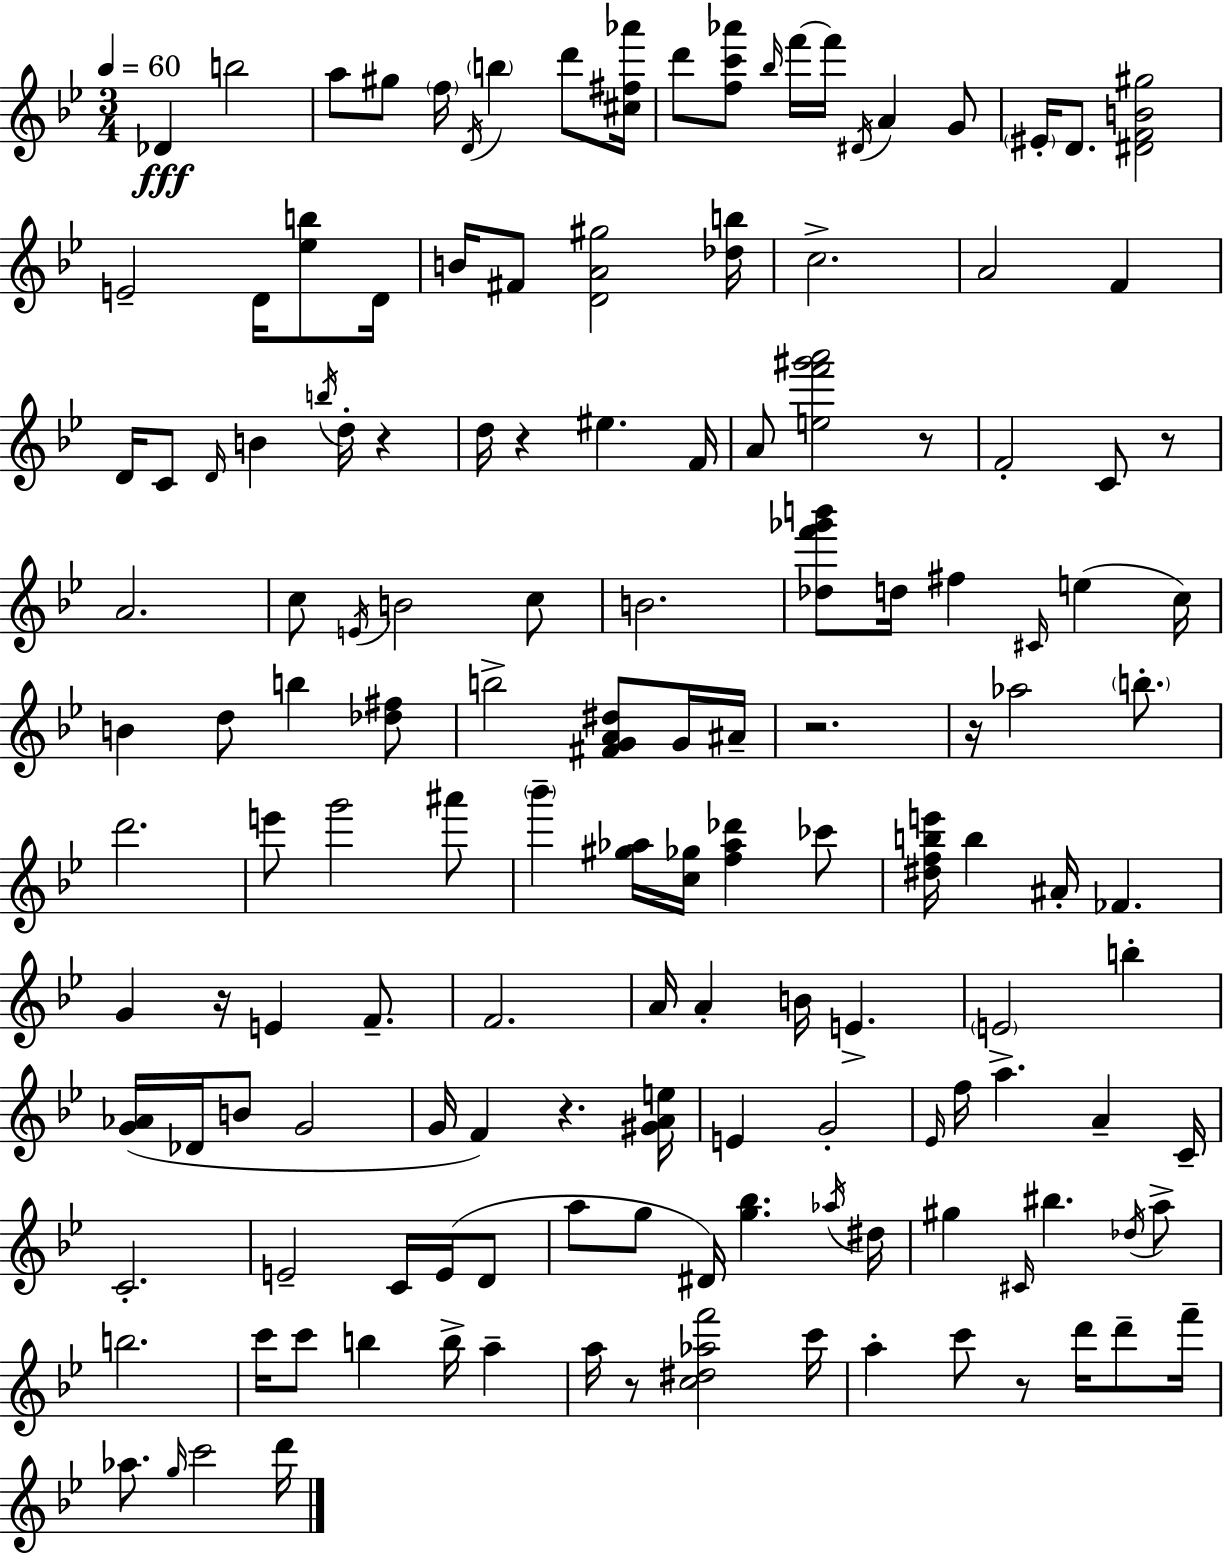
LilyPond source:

{
  \clef treble
  \numericTimeSignature
  \time 3/4
  \key bes \major
  \tempo 4 = 60
  des'4\fff b''2 | a''8 gis''8 \parenthesize f''16 \acciaccatura { d'16 } \parenthesize b''4 d'''8 <cis'' fis'' aes'''>16 | d'''8 <f'' c''' aes'''>8 \grace { bes''16 } f'''16~ f'''16 \acciaccatura { dis'16 } a'4 g'8 | \parenthesize eis'16-. d'8. <dis' f' b' gis''>2 | \break e'2-- d'16 <ees'' b''>8 d'16 | b'16 fis'8 <d' a' gis''>2 <des'' b''>16 | c''2.-> | a'2 f'4 | \break d'16 c'8 \grace { d'16 } b'4 \acciaccatura { b''16 } d''16-. r4 | d''16 r4 eis''4. f'16 | a'8 <e'' f''' gis''' a'''>2 r8 | f'2-. c'8 r8 | \break a'2. | c''8 \acciaccatura { e'16 } b'2 c''8 | b'2. | <des'' f''' ges''' b'''>8 d''16 fis''4 \grace { cis'16 }( e''4 c''16) | \break b'4 d''8 b''4 <des'' fis''>8 | b''2-> <fis' g' a' dis''>8 g'16 ais'16-- | r2. | r16 aes''2 \parenthesize b''8.-. | \break d'''2. | e'''8 g'''2 ais'''8 | \parenthesize bes'''4-- <gis'' aes''>16 <c'' ges''>16 <f'' aes'' des'''>4 ces'''8 | <dis'' f'' b'' e'''>16 b''4 ais'16-. fes'4. | \break g'4 r16 e'4 f'8.-- | f'2. | a'16 a'4-. b'16 e'4.-> | \parenthesize e'2-> b''4-. | \break <g' aes'>16( des'16 b'8 g'2 | g'16 f'4) r4. <gis' a' e''>16 | e'4 g'2-. | \grace { ees'16 } f''16 a''4. a'4-- c'16-- | \break c'2.-. | e'2-- c'16 e'16( d'8 | a''8 g''8 dis'16) <g'' bes''>4. \acciaccatura { aes''16 } dis''16 | gis''4 \grace { cis'16 } bis''4. \acciaccatura { des''16 } a''8-> | \break b''2. | c'''16 c'''8 b''4 b''16-> a''4-- | a''16 r8 <c'' dis'' aes'' f'''>2 c'''16 | a''4-. c'''8 r8 d'''16 d'''8-- f'''16-- | \break aes''8. \grace { g''16 } c'''2 d'''16 | \bar "|."
}